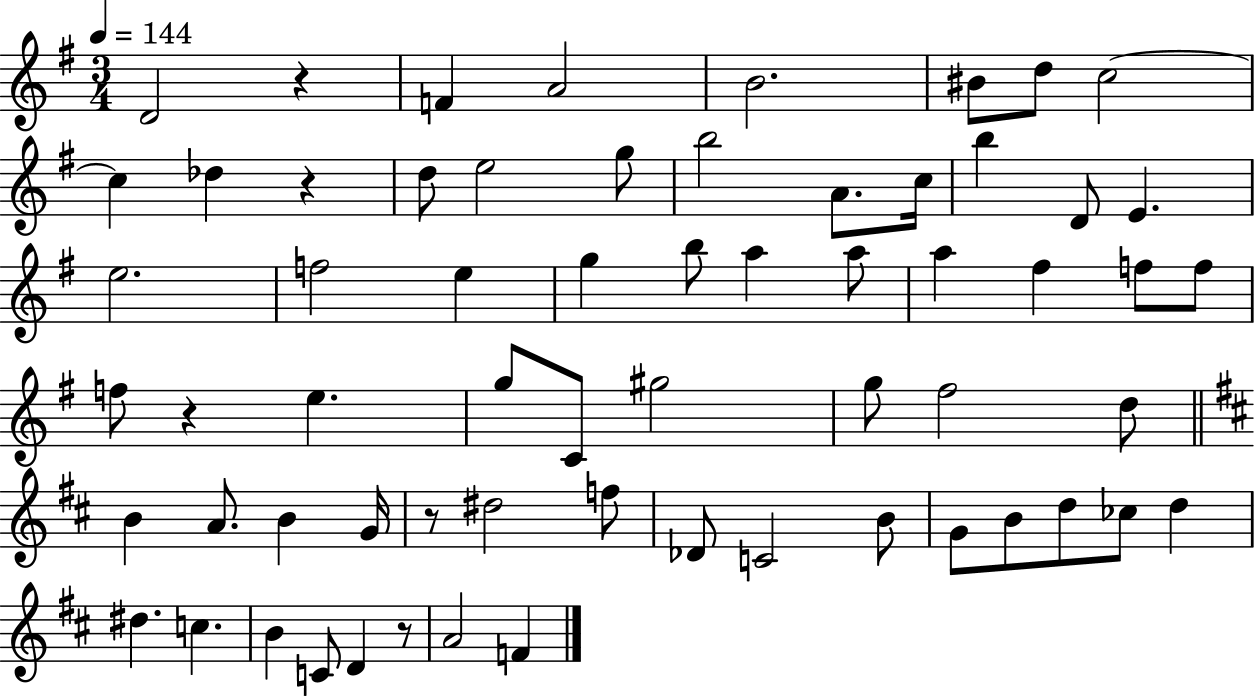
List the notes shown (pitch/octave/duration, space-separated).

D4/h R/q F4/q A4/h B4/h. B#4/e D5/e C5/h C5/q Db5/q R/q D5/e E5/h G5/e B5/h A4/e. C5/s B5/q D4/e E4/q. E5/h. F5/h E5/q G5/q B5/e A5/q A5/e A5/q F#5/q F5/e F5/e F5/e R/q E5/q. G5/e C4/e G#5/h G5/e F#5/h D5/e B4/q A4/e. B4/q G4/s R/e D#5/h F5/e Db4/e C4/h B4/e G4/e B4/e D5/e Cb5/e D5/q D#5/q. C5/q. B4/q C4/e D4/q R/e A4/h F4/q